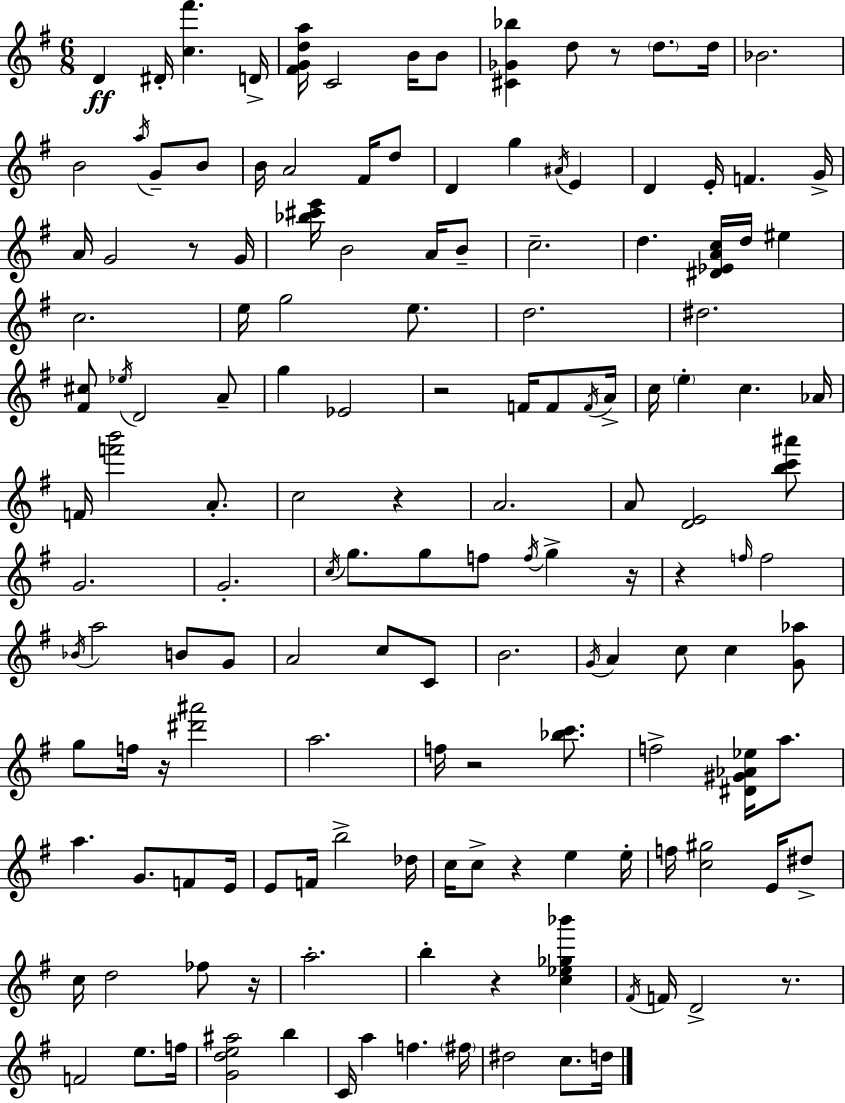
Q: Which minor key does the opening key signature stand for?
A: E minor